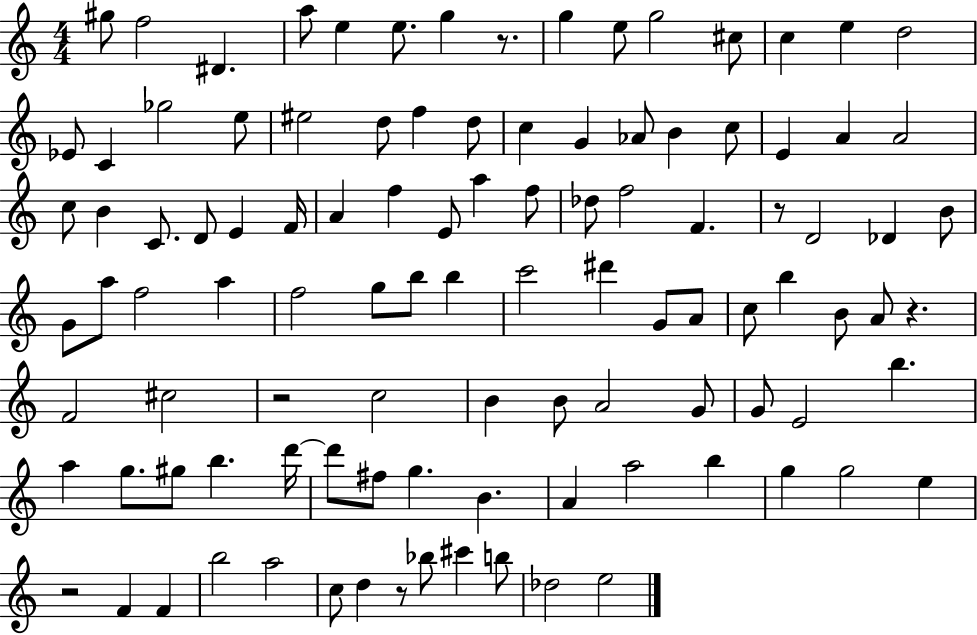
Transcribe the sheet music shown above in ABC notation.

X:1
T:
M:4/4
L:1/8
K:C
^g f4 ^D3 | a e2 e3/2 g2 z3/2 | g2 e g4 ^c | c2 e2 d4 |
_E C2 _g4 =e | ^e4 d f2 d | c2 G2 _A B2 c | E2 A2 A4 |
c B2 C3/2 D E2 F/2 | A2 f2 E a2 f | _d f4 F3 | z D4 _D2 B |
G a f4 a2 | f4 g b b2 | c'4 ^d'2 G A | c b2 B A z3 |
F4 ^c4 | z4 c4 | B2 B A4 G | G E4 b3 |
a2 g3/2 ^g b3 d'/2- | d' ^f g3 B3 | A2 a4 b2 | g2 g4 e2 |
z4 F2 F2 | b4 a4 | c d2 z _b ^c'2 =b | _d4 e4 |]